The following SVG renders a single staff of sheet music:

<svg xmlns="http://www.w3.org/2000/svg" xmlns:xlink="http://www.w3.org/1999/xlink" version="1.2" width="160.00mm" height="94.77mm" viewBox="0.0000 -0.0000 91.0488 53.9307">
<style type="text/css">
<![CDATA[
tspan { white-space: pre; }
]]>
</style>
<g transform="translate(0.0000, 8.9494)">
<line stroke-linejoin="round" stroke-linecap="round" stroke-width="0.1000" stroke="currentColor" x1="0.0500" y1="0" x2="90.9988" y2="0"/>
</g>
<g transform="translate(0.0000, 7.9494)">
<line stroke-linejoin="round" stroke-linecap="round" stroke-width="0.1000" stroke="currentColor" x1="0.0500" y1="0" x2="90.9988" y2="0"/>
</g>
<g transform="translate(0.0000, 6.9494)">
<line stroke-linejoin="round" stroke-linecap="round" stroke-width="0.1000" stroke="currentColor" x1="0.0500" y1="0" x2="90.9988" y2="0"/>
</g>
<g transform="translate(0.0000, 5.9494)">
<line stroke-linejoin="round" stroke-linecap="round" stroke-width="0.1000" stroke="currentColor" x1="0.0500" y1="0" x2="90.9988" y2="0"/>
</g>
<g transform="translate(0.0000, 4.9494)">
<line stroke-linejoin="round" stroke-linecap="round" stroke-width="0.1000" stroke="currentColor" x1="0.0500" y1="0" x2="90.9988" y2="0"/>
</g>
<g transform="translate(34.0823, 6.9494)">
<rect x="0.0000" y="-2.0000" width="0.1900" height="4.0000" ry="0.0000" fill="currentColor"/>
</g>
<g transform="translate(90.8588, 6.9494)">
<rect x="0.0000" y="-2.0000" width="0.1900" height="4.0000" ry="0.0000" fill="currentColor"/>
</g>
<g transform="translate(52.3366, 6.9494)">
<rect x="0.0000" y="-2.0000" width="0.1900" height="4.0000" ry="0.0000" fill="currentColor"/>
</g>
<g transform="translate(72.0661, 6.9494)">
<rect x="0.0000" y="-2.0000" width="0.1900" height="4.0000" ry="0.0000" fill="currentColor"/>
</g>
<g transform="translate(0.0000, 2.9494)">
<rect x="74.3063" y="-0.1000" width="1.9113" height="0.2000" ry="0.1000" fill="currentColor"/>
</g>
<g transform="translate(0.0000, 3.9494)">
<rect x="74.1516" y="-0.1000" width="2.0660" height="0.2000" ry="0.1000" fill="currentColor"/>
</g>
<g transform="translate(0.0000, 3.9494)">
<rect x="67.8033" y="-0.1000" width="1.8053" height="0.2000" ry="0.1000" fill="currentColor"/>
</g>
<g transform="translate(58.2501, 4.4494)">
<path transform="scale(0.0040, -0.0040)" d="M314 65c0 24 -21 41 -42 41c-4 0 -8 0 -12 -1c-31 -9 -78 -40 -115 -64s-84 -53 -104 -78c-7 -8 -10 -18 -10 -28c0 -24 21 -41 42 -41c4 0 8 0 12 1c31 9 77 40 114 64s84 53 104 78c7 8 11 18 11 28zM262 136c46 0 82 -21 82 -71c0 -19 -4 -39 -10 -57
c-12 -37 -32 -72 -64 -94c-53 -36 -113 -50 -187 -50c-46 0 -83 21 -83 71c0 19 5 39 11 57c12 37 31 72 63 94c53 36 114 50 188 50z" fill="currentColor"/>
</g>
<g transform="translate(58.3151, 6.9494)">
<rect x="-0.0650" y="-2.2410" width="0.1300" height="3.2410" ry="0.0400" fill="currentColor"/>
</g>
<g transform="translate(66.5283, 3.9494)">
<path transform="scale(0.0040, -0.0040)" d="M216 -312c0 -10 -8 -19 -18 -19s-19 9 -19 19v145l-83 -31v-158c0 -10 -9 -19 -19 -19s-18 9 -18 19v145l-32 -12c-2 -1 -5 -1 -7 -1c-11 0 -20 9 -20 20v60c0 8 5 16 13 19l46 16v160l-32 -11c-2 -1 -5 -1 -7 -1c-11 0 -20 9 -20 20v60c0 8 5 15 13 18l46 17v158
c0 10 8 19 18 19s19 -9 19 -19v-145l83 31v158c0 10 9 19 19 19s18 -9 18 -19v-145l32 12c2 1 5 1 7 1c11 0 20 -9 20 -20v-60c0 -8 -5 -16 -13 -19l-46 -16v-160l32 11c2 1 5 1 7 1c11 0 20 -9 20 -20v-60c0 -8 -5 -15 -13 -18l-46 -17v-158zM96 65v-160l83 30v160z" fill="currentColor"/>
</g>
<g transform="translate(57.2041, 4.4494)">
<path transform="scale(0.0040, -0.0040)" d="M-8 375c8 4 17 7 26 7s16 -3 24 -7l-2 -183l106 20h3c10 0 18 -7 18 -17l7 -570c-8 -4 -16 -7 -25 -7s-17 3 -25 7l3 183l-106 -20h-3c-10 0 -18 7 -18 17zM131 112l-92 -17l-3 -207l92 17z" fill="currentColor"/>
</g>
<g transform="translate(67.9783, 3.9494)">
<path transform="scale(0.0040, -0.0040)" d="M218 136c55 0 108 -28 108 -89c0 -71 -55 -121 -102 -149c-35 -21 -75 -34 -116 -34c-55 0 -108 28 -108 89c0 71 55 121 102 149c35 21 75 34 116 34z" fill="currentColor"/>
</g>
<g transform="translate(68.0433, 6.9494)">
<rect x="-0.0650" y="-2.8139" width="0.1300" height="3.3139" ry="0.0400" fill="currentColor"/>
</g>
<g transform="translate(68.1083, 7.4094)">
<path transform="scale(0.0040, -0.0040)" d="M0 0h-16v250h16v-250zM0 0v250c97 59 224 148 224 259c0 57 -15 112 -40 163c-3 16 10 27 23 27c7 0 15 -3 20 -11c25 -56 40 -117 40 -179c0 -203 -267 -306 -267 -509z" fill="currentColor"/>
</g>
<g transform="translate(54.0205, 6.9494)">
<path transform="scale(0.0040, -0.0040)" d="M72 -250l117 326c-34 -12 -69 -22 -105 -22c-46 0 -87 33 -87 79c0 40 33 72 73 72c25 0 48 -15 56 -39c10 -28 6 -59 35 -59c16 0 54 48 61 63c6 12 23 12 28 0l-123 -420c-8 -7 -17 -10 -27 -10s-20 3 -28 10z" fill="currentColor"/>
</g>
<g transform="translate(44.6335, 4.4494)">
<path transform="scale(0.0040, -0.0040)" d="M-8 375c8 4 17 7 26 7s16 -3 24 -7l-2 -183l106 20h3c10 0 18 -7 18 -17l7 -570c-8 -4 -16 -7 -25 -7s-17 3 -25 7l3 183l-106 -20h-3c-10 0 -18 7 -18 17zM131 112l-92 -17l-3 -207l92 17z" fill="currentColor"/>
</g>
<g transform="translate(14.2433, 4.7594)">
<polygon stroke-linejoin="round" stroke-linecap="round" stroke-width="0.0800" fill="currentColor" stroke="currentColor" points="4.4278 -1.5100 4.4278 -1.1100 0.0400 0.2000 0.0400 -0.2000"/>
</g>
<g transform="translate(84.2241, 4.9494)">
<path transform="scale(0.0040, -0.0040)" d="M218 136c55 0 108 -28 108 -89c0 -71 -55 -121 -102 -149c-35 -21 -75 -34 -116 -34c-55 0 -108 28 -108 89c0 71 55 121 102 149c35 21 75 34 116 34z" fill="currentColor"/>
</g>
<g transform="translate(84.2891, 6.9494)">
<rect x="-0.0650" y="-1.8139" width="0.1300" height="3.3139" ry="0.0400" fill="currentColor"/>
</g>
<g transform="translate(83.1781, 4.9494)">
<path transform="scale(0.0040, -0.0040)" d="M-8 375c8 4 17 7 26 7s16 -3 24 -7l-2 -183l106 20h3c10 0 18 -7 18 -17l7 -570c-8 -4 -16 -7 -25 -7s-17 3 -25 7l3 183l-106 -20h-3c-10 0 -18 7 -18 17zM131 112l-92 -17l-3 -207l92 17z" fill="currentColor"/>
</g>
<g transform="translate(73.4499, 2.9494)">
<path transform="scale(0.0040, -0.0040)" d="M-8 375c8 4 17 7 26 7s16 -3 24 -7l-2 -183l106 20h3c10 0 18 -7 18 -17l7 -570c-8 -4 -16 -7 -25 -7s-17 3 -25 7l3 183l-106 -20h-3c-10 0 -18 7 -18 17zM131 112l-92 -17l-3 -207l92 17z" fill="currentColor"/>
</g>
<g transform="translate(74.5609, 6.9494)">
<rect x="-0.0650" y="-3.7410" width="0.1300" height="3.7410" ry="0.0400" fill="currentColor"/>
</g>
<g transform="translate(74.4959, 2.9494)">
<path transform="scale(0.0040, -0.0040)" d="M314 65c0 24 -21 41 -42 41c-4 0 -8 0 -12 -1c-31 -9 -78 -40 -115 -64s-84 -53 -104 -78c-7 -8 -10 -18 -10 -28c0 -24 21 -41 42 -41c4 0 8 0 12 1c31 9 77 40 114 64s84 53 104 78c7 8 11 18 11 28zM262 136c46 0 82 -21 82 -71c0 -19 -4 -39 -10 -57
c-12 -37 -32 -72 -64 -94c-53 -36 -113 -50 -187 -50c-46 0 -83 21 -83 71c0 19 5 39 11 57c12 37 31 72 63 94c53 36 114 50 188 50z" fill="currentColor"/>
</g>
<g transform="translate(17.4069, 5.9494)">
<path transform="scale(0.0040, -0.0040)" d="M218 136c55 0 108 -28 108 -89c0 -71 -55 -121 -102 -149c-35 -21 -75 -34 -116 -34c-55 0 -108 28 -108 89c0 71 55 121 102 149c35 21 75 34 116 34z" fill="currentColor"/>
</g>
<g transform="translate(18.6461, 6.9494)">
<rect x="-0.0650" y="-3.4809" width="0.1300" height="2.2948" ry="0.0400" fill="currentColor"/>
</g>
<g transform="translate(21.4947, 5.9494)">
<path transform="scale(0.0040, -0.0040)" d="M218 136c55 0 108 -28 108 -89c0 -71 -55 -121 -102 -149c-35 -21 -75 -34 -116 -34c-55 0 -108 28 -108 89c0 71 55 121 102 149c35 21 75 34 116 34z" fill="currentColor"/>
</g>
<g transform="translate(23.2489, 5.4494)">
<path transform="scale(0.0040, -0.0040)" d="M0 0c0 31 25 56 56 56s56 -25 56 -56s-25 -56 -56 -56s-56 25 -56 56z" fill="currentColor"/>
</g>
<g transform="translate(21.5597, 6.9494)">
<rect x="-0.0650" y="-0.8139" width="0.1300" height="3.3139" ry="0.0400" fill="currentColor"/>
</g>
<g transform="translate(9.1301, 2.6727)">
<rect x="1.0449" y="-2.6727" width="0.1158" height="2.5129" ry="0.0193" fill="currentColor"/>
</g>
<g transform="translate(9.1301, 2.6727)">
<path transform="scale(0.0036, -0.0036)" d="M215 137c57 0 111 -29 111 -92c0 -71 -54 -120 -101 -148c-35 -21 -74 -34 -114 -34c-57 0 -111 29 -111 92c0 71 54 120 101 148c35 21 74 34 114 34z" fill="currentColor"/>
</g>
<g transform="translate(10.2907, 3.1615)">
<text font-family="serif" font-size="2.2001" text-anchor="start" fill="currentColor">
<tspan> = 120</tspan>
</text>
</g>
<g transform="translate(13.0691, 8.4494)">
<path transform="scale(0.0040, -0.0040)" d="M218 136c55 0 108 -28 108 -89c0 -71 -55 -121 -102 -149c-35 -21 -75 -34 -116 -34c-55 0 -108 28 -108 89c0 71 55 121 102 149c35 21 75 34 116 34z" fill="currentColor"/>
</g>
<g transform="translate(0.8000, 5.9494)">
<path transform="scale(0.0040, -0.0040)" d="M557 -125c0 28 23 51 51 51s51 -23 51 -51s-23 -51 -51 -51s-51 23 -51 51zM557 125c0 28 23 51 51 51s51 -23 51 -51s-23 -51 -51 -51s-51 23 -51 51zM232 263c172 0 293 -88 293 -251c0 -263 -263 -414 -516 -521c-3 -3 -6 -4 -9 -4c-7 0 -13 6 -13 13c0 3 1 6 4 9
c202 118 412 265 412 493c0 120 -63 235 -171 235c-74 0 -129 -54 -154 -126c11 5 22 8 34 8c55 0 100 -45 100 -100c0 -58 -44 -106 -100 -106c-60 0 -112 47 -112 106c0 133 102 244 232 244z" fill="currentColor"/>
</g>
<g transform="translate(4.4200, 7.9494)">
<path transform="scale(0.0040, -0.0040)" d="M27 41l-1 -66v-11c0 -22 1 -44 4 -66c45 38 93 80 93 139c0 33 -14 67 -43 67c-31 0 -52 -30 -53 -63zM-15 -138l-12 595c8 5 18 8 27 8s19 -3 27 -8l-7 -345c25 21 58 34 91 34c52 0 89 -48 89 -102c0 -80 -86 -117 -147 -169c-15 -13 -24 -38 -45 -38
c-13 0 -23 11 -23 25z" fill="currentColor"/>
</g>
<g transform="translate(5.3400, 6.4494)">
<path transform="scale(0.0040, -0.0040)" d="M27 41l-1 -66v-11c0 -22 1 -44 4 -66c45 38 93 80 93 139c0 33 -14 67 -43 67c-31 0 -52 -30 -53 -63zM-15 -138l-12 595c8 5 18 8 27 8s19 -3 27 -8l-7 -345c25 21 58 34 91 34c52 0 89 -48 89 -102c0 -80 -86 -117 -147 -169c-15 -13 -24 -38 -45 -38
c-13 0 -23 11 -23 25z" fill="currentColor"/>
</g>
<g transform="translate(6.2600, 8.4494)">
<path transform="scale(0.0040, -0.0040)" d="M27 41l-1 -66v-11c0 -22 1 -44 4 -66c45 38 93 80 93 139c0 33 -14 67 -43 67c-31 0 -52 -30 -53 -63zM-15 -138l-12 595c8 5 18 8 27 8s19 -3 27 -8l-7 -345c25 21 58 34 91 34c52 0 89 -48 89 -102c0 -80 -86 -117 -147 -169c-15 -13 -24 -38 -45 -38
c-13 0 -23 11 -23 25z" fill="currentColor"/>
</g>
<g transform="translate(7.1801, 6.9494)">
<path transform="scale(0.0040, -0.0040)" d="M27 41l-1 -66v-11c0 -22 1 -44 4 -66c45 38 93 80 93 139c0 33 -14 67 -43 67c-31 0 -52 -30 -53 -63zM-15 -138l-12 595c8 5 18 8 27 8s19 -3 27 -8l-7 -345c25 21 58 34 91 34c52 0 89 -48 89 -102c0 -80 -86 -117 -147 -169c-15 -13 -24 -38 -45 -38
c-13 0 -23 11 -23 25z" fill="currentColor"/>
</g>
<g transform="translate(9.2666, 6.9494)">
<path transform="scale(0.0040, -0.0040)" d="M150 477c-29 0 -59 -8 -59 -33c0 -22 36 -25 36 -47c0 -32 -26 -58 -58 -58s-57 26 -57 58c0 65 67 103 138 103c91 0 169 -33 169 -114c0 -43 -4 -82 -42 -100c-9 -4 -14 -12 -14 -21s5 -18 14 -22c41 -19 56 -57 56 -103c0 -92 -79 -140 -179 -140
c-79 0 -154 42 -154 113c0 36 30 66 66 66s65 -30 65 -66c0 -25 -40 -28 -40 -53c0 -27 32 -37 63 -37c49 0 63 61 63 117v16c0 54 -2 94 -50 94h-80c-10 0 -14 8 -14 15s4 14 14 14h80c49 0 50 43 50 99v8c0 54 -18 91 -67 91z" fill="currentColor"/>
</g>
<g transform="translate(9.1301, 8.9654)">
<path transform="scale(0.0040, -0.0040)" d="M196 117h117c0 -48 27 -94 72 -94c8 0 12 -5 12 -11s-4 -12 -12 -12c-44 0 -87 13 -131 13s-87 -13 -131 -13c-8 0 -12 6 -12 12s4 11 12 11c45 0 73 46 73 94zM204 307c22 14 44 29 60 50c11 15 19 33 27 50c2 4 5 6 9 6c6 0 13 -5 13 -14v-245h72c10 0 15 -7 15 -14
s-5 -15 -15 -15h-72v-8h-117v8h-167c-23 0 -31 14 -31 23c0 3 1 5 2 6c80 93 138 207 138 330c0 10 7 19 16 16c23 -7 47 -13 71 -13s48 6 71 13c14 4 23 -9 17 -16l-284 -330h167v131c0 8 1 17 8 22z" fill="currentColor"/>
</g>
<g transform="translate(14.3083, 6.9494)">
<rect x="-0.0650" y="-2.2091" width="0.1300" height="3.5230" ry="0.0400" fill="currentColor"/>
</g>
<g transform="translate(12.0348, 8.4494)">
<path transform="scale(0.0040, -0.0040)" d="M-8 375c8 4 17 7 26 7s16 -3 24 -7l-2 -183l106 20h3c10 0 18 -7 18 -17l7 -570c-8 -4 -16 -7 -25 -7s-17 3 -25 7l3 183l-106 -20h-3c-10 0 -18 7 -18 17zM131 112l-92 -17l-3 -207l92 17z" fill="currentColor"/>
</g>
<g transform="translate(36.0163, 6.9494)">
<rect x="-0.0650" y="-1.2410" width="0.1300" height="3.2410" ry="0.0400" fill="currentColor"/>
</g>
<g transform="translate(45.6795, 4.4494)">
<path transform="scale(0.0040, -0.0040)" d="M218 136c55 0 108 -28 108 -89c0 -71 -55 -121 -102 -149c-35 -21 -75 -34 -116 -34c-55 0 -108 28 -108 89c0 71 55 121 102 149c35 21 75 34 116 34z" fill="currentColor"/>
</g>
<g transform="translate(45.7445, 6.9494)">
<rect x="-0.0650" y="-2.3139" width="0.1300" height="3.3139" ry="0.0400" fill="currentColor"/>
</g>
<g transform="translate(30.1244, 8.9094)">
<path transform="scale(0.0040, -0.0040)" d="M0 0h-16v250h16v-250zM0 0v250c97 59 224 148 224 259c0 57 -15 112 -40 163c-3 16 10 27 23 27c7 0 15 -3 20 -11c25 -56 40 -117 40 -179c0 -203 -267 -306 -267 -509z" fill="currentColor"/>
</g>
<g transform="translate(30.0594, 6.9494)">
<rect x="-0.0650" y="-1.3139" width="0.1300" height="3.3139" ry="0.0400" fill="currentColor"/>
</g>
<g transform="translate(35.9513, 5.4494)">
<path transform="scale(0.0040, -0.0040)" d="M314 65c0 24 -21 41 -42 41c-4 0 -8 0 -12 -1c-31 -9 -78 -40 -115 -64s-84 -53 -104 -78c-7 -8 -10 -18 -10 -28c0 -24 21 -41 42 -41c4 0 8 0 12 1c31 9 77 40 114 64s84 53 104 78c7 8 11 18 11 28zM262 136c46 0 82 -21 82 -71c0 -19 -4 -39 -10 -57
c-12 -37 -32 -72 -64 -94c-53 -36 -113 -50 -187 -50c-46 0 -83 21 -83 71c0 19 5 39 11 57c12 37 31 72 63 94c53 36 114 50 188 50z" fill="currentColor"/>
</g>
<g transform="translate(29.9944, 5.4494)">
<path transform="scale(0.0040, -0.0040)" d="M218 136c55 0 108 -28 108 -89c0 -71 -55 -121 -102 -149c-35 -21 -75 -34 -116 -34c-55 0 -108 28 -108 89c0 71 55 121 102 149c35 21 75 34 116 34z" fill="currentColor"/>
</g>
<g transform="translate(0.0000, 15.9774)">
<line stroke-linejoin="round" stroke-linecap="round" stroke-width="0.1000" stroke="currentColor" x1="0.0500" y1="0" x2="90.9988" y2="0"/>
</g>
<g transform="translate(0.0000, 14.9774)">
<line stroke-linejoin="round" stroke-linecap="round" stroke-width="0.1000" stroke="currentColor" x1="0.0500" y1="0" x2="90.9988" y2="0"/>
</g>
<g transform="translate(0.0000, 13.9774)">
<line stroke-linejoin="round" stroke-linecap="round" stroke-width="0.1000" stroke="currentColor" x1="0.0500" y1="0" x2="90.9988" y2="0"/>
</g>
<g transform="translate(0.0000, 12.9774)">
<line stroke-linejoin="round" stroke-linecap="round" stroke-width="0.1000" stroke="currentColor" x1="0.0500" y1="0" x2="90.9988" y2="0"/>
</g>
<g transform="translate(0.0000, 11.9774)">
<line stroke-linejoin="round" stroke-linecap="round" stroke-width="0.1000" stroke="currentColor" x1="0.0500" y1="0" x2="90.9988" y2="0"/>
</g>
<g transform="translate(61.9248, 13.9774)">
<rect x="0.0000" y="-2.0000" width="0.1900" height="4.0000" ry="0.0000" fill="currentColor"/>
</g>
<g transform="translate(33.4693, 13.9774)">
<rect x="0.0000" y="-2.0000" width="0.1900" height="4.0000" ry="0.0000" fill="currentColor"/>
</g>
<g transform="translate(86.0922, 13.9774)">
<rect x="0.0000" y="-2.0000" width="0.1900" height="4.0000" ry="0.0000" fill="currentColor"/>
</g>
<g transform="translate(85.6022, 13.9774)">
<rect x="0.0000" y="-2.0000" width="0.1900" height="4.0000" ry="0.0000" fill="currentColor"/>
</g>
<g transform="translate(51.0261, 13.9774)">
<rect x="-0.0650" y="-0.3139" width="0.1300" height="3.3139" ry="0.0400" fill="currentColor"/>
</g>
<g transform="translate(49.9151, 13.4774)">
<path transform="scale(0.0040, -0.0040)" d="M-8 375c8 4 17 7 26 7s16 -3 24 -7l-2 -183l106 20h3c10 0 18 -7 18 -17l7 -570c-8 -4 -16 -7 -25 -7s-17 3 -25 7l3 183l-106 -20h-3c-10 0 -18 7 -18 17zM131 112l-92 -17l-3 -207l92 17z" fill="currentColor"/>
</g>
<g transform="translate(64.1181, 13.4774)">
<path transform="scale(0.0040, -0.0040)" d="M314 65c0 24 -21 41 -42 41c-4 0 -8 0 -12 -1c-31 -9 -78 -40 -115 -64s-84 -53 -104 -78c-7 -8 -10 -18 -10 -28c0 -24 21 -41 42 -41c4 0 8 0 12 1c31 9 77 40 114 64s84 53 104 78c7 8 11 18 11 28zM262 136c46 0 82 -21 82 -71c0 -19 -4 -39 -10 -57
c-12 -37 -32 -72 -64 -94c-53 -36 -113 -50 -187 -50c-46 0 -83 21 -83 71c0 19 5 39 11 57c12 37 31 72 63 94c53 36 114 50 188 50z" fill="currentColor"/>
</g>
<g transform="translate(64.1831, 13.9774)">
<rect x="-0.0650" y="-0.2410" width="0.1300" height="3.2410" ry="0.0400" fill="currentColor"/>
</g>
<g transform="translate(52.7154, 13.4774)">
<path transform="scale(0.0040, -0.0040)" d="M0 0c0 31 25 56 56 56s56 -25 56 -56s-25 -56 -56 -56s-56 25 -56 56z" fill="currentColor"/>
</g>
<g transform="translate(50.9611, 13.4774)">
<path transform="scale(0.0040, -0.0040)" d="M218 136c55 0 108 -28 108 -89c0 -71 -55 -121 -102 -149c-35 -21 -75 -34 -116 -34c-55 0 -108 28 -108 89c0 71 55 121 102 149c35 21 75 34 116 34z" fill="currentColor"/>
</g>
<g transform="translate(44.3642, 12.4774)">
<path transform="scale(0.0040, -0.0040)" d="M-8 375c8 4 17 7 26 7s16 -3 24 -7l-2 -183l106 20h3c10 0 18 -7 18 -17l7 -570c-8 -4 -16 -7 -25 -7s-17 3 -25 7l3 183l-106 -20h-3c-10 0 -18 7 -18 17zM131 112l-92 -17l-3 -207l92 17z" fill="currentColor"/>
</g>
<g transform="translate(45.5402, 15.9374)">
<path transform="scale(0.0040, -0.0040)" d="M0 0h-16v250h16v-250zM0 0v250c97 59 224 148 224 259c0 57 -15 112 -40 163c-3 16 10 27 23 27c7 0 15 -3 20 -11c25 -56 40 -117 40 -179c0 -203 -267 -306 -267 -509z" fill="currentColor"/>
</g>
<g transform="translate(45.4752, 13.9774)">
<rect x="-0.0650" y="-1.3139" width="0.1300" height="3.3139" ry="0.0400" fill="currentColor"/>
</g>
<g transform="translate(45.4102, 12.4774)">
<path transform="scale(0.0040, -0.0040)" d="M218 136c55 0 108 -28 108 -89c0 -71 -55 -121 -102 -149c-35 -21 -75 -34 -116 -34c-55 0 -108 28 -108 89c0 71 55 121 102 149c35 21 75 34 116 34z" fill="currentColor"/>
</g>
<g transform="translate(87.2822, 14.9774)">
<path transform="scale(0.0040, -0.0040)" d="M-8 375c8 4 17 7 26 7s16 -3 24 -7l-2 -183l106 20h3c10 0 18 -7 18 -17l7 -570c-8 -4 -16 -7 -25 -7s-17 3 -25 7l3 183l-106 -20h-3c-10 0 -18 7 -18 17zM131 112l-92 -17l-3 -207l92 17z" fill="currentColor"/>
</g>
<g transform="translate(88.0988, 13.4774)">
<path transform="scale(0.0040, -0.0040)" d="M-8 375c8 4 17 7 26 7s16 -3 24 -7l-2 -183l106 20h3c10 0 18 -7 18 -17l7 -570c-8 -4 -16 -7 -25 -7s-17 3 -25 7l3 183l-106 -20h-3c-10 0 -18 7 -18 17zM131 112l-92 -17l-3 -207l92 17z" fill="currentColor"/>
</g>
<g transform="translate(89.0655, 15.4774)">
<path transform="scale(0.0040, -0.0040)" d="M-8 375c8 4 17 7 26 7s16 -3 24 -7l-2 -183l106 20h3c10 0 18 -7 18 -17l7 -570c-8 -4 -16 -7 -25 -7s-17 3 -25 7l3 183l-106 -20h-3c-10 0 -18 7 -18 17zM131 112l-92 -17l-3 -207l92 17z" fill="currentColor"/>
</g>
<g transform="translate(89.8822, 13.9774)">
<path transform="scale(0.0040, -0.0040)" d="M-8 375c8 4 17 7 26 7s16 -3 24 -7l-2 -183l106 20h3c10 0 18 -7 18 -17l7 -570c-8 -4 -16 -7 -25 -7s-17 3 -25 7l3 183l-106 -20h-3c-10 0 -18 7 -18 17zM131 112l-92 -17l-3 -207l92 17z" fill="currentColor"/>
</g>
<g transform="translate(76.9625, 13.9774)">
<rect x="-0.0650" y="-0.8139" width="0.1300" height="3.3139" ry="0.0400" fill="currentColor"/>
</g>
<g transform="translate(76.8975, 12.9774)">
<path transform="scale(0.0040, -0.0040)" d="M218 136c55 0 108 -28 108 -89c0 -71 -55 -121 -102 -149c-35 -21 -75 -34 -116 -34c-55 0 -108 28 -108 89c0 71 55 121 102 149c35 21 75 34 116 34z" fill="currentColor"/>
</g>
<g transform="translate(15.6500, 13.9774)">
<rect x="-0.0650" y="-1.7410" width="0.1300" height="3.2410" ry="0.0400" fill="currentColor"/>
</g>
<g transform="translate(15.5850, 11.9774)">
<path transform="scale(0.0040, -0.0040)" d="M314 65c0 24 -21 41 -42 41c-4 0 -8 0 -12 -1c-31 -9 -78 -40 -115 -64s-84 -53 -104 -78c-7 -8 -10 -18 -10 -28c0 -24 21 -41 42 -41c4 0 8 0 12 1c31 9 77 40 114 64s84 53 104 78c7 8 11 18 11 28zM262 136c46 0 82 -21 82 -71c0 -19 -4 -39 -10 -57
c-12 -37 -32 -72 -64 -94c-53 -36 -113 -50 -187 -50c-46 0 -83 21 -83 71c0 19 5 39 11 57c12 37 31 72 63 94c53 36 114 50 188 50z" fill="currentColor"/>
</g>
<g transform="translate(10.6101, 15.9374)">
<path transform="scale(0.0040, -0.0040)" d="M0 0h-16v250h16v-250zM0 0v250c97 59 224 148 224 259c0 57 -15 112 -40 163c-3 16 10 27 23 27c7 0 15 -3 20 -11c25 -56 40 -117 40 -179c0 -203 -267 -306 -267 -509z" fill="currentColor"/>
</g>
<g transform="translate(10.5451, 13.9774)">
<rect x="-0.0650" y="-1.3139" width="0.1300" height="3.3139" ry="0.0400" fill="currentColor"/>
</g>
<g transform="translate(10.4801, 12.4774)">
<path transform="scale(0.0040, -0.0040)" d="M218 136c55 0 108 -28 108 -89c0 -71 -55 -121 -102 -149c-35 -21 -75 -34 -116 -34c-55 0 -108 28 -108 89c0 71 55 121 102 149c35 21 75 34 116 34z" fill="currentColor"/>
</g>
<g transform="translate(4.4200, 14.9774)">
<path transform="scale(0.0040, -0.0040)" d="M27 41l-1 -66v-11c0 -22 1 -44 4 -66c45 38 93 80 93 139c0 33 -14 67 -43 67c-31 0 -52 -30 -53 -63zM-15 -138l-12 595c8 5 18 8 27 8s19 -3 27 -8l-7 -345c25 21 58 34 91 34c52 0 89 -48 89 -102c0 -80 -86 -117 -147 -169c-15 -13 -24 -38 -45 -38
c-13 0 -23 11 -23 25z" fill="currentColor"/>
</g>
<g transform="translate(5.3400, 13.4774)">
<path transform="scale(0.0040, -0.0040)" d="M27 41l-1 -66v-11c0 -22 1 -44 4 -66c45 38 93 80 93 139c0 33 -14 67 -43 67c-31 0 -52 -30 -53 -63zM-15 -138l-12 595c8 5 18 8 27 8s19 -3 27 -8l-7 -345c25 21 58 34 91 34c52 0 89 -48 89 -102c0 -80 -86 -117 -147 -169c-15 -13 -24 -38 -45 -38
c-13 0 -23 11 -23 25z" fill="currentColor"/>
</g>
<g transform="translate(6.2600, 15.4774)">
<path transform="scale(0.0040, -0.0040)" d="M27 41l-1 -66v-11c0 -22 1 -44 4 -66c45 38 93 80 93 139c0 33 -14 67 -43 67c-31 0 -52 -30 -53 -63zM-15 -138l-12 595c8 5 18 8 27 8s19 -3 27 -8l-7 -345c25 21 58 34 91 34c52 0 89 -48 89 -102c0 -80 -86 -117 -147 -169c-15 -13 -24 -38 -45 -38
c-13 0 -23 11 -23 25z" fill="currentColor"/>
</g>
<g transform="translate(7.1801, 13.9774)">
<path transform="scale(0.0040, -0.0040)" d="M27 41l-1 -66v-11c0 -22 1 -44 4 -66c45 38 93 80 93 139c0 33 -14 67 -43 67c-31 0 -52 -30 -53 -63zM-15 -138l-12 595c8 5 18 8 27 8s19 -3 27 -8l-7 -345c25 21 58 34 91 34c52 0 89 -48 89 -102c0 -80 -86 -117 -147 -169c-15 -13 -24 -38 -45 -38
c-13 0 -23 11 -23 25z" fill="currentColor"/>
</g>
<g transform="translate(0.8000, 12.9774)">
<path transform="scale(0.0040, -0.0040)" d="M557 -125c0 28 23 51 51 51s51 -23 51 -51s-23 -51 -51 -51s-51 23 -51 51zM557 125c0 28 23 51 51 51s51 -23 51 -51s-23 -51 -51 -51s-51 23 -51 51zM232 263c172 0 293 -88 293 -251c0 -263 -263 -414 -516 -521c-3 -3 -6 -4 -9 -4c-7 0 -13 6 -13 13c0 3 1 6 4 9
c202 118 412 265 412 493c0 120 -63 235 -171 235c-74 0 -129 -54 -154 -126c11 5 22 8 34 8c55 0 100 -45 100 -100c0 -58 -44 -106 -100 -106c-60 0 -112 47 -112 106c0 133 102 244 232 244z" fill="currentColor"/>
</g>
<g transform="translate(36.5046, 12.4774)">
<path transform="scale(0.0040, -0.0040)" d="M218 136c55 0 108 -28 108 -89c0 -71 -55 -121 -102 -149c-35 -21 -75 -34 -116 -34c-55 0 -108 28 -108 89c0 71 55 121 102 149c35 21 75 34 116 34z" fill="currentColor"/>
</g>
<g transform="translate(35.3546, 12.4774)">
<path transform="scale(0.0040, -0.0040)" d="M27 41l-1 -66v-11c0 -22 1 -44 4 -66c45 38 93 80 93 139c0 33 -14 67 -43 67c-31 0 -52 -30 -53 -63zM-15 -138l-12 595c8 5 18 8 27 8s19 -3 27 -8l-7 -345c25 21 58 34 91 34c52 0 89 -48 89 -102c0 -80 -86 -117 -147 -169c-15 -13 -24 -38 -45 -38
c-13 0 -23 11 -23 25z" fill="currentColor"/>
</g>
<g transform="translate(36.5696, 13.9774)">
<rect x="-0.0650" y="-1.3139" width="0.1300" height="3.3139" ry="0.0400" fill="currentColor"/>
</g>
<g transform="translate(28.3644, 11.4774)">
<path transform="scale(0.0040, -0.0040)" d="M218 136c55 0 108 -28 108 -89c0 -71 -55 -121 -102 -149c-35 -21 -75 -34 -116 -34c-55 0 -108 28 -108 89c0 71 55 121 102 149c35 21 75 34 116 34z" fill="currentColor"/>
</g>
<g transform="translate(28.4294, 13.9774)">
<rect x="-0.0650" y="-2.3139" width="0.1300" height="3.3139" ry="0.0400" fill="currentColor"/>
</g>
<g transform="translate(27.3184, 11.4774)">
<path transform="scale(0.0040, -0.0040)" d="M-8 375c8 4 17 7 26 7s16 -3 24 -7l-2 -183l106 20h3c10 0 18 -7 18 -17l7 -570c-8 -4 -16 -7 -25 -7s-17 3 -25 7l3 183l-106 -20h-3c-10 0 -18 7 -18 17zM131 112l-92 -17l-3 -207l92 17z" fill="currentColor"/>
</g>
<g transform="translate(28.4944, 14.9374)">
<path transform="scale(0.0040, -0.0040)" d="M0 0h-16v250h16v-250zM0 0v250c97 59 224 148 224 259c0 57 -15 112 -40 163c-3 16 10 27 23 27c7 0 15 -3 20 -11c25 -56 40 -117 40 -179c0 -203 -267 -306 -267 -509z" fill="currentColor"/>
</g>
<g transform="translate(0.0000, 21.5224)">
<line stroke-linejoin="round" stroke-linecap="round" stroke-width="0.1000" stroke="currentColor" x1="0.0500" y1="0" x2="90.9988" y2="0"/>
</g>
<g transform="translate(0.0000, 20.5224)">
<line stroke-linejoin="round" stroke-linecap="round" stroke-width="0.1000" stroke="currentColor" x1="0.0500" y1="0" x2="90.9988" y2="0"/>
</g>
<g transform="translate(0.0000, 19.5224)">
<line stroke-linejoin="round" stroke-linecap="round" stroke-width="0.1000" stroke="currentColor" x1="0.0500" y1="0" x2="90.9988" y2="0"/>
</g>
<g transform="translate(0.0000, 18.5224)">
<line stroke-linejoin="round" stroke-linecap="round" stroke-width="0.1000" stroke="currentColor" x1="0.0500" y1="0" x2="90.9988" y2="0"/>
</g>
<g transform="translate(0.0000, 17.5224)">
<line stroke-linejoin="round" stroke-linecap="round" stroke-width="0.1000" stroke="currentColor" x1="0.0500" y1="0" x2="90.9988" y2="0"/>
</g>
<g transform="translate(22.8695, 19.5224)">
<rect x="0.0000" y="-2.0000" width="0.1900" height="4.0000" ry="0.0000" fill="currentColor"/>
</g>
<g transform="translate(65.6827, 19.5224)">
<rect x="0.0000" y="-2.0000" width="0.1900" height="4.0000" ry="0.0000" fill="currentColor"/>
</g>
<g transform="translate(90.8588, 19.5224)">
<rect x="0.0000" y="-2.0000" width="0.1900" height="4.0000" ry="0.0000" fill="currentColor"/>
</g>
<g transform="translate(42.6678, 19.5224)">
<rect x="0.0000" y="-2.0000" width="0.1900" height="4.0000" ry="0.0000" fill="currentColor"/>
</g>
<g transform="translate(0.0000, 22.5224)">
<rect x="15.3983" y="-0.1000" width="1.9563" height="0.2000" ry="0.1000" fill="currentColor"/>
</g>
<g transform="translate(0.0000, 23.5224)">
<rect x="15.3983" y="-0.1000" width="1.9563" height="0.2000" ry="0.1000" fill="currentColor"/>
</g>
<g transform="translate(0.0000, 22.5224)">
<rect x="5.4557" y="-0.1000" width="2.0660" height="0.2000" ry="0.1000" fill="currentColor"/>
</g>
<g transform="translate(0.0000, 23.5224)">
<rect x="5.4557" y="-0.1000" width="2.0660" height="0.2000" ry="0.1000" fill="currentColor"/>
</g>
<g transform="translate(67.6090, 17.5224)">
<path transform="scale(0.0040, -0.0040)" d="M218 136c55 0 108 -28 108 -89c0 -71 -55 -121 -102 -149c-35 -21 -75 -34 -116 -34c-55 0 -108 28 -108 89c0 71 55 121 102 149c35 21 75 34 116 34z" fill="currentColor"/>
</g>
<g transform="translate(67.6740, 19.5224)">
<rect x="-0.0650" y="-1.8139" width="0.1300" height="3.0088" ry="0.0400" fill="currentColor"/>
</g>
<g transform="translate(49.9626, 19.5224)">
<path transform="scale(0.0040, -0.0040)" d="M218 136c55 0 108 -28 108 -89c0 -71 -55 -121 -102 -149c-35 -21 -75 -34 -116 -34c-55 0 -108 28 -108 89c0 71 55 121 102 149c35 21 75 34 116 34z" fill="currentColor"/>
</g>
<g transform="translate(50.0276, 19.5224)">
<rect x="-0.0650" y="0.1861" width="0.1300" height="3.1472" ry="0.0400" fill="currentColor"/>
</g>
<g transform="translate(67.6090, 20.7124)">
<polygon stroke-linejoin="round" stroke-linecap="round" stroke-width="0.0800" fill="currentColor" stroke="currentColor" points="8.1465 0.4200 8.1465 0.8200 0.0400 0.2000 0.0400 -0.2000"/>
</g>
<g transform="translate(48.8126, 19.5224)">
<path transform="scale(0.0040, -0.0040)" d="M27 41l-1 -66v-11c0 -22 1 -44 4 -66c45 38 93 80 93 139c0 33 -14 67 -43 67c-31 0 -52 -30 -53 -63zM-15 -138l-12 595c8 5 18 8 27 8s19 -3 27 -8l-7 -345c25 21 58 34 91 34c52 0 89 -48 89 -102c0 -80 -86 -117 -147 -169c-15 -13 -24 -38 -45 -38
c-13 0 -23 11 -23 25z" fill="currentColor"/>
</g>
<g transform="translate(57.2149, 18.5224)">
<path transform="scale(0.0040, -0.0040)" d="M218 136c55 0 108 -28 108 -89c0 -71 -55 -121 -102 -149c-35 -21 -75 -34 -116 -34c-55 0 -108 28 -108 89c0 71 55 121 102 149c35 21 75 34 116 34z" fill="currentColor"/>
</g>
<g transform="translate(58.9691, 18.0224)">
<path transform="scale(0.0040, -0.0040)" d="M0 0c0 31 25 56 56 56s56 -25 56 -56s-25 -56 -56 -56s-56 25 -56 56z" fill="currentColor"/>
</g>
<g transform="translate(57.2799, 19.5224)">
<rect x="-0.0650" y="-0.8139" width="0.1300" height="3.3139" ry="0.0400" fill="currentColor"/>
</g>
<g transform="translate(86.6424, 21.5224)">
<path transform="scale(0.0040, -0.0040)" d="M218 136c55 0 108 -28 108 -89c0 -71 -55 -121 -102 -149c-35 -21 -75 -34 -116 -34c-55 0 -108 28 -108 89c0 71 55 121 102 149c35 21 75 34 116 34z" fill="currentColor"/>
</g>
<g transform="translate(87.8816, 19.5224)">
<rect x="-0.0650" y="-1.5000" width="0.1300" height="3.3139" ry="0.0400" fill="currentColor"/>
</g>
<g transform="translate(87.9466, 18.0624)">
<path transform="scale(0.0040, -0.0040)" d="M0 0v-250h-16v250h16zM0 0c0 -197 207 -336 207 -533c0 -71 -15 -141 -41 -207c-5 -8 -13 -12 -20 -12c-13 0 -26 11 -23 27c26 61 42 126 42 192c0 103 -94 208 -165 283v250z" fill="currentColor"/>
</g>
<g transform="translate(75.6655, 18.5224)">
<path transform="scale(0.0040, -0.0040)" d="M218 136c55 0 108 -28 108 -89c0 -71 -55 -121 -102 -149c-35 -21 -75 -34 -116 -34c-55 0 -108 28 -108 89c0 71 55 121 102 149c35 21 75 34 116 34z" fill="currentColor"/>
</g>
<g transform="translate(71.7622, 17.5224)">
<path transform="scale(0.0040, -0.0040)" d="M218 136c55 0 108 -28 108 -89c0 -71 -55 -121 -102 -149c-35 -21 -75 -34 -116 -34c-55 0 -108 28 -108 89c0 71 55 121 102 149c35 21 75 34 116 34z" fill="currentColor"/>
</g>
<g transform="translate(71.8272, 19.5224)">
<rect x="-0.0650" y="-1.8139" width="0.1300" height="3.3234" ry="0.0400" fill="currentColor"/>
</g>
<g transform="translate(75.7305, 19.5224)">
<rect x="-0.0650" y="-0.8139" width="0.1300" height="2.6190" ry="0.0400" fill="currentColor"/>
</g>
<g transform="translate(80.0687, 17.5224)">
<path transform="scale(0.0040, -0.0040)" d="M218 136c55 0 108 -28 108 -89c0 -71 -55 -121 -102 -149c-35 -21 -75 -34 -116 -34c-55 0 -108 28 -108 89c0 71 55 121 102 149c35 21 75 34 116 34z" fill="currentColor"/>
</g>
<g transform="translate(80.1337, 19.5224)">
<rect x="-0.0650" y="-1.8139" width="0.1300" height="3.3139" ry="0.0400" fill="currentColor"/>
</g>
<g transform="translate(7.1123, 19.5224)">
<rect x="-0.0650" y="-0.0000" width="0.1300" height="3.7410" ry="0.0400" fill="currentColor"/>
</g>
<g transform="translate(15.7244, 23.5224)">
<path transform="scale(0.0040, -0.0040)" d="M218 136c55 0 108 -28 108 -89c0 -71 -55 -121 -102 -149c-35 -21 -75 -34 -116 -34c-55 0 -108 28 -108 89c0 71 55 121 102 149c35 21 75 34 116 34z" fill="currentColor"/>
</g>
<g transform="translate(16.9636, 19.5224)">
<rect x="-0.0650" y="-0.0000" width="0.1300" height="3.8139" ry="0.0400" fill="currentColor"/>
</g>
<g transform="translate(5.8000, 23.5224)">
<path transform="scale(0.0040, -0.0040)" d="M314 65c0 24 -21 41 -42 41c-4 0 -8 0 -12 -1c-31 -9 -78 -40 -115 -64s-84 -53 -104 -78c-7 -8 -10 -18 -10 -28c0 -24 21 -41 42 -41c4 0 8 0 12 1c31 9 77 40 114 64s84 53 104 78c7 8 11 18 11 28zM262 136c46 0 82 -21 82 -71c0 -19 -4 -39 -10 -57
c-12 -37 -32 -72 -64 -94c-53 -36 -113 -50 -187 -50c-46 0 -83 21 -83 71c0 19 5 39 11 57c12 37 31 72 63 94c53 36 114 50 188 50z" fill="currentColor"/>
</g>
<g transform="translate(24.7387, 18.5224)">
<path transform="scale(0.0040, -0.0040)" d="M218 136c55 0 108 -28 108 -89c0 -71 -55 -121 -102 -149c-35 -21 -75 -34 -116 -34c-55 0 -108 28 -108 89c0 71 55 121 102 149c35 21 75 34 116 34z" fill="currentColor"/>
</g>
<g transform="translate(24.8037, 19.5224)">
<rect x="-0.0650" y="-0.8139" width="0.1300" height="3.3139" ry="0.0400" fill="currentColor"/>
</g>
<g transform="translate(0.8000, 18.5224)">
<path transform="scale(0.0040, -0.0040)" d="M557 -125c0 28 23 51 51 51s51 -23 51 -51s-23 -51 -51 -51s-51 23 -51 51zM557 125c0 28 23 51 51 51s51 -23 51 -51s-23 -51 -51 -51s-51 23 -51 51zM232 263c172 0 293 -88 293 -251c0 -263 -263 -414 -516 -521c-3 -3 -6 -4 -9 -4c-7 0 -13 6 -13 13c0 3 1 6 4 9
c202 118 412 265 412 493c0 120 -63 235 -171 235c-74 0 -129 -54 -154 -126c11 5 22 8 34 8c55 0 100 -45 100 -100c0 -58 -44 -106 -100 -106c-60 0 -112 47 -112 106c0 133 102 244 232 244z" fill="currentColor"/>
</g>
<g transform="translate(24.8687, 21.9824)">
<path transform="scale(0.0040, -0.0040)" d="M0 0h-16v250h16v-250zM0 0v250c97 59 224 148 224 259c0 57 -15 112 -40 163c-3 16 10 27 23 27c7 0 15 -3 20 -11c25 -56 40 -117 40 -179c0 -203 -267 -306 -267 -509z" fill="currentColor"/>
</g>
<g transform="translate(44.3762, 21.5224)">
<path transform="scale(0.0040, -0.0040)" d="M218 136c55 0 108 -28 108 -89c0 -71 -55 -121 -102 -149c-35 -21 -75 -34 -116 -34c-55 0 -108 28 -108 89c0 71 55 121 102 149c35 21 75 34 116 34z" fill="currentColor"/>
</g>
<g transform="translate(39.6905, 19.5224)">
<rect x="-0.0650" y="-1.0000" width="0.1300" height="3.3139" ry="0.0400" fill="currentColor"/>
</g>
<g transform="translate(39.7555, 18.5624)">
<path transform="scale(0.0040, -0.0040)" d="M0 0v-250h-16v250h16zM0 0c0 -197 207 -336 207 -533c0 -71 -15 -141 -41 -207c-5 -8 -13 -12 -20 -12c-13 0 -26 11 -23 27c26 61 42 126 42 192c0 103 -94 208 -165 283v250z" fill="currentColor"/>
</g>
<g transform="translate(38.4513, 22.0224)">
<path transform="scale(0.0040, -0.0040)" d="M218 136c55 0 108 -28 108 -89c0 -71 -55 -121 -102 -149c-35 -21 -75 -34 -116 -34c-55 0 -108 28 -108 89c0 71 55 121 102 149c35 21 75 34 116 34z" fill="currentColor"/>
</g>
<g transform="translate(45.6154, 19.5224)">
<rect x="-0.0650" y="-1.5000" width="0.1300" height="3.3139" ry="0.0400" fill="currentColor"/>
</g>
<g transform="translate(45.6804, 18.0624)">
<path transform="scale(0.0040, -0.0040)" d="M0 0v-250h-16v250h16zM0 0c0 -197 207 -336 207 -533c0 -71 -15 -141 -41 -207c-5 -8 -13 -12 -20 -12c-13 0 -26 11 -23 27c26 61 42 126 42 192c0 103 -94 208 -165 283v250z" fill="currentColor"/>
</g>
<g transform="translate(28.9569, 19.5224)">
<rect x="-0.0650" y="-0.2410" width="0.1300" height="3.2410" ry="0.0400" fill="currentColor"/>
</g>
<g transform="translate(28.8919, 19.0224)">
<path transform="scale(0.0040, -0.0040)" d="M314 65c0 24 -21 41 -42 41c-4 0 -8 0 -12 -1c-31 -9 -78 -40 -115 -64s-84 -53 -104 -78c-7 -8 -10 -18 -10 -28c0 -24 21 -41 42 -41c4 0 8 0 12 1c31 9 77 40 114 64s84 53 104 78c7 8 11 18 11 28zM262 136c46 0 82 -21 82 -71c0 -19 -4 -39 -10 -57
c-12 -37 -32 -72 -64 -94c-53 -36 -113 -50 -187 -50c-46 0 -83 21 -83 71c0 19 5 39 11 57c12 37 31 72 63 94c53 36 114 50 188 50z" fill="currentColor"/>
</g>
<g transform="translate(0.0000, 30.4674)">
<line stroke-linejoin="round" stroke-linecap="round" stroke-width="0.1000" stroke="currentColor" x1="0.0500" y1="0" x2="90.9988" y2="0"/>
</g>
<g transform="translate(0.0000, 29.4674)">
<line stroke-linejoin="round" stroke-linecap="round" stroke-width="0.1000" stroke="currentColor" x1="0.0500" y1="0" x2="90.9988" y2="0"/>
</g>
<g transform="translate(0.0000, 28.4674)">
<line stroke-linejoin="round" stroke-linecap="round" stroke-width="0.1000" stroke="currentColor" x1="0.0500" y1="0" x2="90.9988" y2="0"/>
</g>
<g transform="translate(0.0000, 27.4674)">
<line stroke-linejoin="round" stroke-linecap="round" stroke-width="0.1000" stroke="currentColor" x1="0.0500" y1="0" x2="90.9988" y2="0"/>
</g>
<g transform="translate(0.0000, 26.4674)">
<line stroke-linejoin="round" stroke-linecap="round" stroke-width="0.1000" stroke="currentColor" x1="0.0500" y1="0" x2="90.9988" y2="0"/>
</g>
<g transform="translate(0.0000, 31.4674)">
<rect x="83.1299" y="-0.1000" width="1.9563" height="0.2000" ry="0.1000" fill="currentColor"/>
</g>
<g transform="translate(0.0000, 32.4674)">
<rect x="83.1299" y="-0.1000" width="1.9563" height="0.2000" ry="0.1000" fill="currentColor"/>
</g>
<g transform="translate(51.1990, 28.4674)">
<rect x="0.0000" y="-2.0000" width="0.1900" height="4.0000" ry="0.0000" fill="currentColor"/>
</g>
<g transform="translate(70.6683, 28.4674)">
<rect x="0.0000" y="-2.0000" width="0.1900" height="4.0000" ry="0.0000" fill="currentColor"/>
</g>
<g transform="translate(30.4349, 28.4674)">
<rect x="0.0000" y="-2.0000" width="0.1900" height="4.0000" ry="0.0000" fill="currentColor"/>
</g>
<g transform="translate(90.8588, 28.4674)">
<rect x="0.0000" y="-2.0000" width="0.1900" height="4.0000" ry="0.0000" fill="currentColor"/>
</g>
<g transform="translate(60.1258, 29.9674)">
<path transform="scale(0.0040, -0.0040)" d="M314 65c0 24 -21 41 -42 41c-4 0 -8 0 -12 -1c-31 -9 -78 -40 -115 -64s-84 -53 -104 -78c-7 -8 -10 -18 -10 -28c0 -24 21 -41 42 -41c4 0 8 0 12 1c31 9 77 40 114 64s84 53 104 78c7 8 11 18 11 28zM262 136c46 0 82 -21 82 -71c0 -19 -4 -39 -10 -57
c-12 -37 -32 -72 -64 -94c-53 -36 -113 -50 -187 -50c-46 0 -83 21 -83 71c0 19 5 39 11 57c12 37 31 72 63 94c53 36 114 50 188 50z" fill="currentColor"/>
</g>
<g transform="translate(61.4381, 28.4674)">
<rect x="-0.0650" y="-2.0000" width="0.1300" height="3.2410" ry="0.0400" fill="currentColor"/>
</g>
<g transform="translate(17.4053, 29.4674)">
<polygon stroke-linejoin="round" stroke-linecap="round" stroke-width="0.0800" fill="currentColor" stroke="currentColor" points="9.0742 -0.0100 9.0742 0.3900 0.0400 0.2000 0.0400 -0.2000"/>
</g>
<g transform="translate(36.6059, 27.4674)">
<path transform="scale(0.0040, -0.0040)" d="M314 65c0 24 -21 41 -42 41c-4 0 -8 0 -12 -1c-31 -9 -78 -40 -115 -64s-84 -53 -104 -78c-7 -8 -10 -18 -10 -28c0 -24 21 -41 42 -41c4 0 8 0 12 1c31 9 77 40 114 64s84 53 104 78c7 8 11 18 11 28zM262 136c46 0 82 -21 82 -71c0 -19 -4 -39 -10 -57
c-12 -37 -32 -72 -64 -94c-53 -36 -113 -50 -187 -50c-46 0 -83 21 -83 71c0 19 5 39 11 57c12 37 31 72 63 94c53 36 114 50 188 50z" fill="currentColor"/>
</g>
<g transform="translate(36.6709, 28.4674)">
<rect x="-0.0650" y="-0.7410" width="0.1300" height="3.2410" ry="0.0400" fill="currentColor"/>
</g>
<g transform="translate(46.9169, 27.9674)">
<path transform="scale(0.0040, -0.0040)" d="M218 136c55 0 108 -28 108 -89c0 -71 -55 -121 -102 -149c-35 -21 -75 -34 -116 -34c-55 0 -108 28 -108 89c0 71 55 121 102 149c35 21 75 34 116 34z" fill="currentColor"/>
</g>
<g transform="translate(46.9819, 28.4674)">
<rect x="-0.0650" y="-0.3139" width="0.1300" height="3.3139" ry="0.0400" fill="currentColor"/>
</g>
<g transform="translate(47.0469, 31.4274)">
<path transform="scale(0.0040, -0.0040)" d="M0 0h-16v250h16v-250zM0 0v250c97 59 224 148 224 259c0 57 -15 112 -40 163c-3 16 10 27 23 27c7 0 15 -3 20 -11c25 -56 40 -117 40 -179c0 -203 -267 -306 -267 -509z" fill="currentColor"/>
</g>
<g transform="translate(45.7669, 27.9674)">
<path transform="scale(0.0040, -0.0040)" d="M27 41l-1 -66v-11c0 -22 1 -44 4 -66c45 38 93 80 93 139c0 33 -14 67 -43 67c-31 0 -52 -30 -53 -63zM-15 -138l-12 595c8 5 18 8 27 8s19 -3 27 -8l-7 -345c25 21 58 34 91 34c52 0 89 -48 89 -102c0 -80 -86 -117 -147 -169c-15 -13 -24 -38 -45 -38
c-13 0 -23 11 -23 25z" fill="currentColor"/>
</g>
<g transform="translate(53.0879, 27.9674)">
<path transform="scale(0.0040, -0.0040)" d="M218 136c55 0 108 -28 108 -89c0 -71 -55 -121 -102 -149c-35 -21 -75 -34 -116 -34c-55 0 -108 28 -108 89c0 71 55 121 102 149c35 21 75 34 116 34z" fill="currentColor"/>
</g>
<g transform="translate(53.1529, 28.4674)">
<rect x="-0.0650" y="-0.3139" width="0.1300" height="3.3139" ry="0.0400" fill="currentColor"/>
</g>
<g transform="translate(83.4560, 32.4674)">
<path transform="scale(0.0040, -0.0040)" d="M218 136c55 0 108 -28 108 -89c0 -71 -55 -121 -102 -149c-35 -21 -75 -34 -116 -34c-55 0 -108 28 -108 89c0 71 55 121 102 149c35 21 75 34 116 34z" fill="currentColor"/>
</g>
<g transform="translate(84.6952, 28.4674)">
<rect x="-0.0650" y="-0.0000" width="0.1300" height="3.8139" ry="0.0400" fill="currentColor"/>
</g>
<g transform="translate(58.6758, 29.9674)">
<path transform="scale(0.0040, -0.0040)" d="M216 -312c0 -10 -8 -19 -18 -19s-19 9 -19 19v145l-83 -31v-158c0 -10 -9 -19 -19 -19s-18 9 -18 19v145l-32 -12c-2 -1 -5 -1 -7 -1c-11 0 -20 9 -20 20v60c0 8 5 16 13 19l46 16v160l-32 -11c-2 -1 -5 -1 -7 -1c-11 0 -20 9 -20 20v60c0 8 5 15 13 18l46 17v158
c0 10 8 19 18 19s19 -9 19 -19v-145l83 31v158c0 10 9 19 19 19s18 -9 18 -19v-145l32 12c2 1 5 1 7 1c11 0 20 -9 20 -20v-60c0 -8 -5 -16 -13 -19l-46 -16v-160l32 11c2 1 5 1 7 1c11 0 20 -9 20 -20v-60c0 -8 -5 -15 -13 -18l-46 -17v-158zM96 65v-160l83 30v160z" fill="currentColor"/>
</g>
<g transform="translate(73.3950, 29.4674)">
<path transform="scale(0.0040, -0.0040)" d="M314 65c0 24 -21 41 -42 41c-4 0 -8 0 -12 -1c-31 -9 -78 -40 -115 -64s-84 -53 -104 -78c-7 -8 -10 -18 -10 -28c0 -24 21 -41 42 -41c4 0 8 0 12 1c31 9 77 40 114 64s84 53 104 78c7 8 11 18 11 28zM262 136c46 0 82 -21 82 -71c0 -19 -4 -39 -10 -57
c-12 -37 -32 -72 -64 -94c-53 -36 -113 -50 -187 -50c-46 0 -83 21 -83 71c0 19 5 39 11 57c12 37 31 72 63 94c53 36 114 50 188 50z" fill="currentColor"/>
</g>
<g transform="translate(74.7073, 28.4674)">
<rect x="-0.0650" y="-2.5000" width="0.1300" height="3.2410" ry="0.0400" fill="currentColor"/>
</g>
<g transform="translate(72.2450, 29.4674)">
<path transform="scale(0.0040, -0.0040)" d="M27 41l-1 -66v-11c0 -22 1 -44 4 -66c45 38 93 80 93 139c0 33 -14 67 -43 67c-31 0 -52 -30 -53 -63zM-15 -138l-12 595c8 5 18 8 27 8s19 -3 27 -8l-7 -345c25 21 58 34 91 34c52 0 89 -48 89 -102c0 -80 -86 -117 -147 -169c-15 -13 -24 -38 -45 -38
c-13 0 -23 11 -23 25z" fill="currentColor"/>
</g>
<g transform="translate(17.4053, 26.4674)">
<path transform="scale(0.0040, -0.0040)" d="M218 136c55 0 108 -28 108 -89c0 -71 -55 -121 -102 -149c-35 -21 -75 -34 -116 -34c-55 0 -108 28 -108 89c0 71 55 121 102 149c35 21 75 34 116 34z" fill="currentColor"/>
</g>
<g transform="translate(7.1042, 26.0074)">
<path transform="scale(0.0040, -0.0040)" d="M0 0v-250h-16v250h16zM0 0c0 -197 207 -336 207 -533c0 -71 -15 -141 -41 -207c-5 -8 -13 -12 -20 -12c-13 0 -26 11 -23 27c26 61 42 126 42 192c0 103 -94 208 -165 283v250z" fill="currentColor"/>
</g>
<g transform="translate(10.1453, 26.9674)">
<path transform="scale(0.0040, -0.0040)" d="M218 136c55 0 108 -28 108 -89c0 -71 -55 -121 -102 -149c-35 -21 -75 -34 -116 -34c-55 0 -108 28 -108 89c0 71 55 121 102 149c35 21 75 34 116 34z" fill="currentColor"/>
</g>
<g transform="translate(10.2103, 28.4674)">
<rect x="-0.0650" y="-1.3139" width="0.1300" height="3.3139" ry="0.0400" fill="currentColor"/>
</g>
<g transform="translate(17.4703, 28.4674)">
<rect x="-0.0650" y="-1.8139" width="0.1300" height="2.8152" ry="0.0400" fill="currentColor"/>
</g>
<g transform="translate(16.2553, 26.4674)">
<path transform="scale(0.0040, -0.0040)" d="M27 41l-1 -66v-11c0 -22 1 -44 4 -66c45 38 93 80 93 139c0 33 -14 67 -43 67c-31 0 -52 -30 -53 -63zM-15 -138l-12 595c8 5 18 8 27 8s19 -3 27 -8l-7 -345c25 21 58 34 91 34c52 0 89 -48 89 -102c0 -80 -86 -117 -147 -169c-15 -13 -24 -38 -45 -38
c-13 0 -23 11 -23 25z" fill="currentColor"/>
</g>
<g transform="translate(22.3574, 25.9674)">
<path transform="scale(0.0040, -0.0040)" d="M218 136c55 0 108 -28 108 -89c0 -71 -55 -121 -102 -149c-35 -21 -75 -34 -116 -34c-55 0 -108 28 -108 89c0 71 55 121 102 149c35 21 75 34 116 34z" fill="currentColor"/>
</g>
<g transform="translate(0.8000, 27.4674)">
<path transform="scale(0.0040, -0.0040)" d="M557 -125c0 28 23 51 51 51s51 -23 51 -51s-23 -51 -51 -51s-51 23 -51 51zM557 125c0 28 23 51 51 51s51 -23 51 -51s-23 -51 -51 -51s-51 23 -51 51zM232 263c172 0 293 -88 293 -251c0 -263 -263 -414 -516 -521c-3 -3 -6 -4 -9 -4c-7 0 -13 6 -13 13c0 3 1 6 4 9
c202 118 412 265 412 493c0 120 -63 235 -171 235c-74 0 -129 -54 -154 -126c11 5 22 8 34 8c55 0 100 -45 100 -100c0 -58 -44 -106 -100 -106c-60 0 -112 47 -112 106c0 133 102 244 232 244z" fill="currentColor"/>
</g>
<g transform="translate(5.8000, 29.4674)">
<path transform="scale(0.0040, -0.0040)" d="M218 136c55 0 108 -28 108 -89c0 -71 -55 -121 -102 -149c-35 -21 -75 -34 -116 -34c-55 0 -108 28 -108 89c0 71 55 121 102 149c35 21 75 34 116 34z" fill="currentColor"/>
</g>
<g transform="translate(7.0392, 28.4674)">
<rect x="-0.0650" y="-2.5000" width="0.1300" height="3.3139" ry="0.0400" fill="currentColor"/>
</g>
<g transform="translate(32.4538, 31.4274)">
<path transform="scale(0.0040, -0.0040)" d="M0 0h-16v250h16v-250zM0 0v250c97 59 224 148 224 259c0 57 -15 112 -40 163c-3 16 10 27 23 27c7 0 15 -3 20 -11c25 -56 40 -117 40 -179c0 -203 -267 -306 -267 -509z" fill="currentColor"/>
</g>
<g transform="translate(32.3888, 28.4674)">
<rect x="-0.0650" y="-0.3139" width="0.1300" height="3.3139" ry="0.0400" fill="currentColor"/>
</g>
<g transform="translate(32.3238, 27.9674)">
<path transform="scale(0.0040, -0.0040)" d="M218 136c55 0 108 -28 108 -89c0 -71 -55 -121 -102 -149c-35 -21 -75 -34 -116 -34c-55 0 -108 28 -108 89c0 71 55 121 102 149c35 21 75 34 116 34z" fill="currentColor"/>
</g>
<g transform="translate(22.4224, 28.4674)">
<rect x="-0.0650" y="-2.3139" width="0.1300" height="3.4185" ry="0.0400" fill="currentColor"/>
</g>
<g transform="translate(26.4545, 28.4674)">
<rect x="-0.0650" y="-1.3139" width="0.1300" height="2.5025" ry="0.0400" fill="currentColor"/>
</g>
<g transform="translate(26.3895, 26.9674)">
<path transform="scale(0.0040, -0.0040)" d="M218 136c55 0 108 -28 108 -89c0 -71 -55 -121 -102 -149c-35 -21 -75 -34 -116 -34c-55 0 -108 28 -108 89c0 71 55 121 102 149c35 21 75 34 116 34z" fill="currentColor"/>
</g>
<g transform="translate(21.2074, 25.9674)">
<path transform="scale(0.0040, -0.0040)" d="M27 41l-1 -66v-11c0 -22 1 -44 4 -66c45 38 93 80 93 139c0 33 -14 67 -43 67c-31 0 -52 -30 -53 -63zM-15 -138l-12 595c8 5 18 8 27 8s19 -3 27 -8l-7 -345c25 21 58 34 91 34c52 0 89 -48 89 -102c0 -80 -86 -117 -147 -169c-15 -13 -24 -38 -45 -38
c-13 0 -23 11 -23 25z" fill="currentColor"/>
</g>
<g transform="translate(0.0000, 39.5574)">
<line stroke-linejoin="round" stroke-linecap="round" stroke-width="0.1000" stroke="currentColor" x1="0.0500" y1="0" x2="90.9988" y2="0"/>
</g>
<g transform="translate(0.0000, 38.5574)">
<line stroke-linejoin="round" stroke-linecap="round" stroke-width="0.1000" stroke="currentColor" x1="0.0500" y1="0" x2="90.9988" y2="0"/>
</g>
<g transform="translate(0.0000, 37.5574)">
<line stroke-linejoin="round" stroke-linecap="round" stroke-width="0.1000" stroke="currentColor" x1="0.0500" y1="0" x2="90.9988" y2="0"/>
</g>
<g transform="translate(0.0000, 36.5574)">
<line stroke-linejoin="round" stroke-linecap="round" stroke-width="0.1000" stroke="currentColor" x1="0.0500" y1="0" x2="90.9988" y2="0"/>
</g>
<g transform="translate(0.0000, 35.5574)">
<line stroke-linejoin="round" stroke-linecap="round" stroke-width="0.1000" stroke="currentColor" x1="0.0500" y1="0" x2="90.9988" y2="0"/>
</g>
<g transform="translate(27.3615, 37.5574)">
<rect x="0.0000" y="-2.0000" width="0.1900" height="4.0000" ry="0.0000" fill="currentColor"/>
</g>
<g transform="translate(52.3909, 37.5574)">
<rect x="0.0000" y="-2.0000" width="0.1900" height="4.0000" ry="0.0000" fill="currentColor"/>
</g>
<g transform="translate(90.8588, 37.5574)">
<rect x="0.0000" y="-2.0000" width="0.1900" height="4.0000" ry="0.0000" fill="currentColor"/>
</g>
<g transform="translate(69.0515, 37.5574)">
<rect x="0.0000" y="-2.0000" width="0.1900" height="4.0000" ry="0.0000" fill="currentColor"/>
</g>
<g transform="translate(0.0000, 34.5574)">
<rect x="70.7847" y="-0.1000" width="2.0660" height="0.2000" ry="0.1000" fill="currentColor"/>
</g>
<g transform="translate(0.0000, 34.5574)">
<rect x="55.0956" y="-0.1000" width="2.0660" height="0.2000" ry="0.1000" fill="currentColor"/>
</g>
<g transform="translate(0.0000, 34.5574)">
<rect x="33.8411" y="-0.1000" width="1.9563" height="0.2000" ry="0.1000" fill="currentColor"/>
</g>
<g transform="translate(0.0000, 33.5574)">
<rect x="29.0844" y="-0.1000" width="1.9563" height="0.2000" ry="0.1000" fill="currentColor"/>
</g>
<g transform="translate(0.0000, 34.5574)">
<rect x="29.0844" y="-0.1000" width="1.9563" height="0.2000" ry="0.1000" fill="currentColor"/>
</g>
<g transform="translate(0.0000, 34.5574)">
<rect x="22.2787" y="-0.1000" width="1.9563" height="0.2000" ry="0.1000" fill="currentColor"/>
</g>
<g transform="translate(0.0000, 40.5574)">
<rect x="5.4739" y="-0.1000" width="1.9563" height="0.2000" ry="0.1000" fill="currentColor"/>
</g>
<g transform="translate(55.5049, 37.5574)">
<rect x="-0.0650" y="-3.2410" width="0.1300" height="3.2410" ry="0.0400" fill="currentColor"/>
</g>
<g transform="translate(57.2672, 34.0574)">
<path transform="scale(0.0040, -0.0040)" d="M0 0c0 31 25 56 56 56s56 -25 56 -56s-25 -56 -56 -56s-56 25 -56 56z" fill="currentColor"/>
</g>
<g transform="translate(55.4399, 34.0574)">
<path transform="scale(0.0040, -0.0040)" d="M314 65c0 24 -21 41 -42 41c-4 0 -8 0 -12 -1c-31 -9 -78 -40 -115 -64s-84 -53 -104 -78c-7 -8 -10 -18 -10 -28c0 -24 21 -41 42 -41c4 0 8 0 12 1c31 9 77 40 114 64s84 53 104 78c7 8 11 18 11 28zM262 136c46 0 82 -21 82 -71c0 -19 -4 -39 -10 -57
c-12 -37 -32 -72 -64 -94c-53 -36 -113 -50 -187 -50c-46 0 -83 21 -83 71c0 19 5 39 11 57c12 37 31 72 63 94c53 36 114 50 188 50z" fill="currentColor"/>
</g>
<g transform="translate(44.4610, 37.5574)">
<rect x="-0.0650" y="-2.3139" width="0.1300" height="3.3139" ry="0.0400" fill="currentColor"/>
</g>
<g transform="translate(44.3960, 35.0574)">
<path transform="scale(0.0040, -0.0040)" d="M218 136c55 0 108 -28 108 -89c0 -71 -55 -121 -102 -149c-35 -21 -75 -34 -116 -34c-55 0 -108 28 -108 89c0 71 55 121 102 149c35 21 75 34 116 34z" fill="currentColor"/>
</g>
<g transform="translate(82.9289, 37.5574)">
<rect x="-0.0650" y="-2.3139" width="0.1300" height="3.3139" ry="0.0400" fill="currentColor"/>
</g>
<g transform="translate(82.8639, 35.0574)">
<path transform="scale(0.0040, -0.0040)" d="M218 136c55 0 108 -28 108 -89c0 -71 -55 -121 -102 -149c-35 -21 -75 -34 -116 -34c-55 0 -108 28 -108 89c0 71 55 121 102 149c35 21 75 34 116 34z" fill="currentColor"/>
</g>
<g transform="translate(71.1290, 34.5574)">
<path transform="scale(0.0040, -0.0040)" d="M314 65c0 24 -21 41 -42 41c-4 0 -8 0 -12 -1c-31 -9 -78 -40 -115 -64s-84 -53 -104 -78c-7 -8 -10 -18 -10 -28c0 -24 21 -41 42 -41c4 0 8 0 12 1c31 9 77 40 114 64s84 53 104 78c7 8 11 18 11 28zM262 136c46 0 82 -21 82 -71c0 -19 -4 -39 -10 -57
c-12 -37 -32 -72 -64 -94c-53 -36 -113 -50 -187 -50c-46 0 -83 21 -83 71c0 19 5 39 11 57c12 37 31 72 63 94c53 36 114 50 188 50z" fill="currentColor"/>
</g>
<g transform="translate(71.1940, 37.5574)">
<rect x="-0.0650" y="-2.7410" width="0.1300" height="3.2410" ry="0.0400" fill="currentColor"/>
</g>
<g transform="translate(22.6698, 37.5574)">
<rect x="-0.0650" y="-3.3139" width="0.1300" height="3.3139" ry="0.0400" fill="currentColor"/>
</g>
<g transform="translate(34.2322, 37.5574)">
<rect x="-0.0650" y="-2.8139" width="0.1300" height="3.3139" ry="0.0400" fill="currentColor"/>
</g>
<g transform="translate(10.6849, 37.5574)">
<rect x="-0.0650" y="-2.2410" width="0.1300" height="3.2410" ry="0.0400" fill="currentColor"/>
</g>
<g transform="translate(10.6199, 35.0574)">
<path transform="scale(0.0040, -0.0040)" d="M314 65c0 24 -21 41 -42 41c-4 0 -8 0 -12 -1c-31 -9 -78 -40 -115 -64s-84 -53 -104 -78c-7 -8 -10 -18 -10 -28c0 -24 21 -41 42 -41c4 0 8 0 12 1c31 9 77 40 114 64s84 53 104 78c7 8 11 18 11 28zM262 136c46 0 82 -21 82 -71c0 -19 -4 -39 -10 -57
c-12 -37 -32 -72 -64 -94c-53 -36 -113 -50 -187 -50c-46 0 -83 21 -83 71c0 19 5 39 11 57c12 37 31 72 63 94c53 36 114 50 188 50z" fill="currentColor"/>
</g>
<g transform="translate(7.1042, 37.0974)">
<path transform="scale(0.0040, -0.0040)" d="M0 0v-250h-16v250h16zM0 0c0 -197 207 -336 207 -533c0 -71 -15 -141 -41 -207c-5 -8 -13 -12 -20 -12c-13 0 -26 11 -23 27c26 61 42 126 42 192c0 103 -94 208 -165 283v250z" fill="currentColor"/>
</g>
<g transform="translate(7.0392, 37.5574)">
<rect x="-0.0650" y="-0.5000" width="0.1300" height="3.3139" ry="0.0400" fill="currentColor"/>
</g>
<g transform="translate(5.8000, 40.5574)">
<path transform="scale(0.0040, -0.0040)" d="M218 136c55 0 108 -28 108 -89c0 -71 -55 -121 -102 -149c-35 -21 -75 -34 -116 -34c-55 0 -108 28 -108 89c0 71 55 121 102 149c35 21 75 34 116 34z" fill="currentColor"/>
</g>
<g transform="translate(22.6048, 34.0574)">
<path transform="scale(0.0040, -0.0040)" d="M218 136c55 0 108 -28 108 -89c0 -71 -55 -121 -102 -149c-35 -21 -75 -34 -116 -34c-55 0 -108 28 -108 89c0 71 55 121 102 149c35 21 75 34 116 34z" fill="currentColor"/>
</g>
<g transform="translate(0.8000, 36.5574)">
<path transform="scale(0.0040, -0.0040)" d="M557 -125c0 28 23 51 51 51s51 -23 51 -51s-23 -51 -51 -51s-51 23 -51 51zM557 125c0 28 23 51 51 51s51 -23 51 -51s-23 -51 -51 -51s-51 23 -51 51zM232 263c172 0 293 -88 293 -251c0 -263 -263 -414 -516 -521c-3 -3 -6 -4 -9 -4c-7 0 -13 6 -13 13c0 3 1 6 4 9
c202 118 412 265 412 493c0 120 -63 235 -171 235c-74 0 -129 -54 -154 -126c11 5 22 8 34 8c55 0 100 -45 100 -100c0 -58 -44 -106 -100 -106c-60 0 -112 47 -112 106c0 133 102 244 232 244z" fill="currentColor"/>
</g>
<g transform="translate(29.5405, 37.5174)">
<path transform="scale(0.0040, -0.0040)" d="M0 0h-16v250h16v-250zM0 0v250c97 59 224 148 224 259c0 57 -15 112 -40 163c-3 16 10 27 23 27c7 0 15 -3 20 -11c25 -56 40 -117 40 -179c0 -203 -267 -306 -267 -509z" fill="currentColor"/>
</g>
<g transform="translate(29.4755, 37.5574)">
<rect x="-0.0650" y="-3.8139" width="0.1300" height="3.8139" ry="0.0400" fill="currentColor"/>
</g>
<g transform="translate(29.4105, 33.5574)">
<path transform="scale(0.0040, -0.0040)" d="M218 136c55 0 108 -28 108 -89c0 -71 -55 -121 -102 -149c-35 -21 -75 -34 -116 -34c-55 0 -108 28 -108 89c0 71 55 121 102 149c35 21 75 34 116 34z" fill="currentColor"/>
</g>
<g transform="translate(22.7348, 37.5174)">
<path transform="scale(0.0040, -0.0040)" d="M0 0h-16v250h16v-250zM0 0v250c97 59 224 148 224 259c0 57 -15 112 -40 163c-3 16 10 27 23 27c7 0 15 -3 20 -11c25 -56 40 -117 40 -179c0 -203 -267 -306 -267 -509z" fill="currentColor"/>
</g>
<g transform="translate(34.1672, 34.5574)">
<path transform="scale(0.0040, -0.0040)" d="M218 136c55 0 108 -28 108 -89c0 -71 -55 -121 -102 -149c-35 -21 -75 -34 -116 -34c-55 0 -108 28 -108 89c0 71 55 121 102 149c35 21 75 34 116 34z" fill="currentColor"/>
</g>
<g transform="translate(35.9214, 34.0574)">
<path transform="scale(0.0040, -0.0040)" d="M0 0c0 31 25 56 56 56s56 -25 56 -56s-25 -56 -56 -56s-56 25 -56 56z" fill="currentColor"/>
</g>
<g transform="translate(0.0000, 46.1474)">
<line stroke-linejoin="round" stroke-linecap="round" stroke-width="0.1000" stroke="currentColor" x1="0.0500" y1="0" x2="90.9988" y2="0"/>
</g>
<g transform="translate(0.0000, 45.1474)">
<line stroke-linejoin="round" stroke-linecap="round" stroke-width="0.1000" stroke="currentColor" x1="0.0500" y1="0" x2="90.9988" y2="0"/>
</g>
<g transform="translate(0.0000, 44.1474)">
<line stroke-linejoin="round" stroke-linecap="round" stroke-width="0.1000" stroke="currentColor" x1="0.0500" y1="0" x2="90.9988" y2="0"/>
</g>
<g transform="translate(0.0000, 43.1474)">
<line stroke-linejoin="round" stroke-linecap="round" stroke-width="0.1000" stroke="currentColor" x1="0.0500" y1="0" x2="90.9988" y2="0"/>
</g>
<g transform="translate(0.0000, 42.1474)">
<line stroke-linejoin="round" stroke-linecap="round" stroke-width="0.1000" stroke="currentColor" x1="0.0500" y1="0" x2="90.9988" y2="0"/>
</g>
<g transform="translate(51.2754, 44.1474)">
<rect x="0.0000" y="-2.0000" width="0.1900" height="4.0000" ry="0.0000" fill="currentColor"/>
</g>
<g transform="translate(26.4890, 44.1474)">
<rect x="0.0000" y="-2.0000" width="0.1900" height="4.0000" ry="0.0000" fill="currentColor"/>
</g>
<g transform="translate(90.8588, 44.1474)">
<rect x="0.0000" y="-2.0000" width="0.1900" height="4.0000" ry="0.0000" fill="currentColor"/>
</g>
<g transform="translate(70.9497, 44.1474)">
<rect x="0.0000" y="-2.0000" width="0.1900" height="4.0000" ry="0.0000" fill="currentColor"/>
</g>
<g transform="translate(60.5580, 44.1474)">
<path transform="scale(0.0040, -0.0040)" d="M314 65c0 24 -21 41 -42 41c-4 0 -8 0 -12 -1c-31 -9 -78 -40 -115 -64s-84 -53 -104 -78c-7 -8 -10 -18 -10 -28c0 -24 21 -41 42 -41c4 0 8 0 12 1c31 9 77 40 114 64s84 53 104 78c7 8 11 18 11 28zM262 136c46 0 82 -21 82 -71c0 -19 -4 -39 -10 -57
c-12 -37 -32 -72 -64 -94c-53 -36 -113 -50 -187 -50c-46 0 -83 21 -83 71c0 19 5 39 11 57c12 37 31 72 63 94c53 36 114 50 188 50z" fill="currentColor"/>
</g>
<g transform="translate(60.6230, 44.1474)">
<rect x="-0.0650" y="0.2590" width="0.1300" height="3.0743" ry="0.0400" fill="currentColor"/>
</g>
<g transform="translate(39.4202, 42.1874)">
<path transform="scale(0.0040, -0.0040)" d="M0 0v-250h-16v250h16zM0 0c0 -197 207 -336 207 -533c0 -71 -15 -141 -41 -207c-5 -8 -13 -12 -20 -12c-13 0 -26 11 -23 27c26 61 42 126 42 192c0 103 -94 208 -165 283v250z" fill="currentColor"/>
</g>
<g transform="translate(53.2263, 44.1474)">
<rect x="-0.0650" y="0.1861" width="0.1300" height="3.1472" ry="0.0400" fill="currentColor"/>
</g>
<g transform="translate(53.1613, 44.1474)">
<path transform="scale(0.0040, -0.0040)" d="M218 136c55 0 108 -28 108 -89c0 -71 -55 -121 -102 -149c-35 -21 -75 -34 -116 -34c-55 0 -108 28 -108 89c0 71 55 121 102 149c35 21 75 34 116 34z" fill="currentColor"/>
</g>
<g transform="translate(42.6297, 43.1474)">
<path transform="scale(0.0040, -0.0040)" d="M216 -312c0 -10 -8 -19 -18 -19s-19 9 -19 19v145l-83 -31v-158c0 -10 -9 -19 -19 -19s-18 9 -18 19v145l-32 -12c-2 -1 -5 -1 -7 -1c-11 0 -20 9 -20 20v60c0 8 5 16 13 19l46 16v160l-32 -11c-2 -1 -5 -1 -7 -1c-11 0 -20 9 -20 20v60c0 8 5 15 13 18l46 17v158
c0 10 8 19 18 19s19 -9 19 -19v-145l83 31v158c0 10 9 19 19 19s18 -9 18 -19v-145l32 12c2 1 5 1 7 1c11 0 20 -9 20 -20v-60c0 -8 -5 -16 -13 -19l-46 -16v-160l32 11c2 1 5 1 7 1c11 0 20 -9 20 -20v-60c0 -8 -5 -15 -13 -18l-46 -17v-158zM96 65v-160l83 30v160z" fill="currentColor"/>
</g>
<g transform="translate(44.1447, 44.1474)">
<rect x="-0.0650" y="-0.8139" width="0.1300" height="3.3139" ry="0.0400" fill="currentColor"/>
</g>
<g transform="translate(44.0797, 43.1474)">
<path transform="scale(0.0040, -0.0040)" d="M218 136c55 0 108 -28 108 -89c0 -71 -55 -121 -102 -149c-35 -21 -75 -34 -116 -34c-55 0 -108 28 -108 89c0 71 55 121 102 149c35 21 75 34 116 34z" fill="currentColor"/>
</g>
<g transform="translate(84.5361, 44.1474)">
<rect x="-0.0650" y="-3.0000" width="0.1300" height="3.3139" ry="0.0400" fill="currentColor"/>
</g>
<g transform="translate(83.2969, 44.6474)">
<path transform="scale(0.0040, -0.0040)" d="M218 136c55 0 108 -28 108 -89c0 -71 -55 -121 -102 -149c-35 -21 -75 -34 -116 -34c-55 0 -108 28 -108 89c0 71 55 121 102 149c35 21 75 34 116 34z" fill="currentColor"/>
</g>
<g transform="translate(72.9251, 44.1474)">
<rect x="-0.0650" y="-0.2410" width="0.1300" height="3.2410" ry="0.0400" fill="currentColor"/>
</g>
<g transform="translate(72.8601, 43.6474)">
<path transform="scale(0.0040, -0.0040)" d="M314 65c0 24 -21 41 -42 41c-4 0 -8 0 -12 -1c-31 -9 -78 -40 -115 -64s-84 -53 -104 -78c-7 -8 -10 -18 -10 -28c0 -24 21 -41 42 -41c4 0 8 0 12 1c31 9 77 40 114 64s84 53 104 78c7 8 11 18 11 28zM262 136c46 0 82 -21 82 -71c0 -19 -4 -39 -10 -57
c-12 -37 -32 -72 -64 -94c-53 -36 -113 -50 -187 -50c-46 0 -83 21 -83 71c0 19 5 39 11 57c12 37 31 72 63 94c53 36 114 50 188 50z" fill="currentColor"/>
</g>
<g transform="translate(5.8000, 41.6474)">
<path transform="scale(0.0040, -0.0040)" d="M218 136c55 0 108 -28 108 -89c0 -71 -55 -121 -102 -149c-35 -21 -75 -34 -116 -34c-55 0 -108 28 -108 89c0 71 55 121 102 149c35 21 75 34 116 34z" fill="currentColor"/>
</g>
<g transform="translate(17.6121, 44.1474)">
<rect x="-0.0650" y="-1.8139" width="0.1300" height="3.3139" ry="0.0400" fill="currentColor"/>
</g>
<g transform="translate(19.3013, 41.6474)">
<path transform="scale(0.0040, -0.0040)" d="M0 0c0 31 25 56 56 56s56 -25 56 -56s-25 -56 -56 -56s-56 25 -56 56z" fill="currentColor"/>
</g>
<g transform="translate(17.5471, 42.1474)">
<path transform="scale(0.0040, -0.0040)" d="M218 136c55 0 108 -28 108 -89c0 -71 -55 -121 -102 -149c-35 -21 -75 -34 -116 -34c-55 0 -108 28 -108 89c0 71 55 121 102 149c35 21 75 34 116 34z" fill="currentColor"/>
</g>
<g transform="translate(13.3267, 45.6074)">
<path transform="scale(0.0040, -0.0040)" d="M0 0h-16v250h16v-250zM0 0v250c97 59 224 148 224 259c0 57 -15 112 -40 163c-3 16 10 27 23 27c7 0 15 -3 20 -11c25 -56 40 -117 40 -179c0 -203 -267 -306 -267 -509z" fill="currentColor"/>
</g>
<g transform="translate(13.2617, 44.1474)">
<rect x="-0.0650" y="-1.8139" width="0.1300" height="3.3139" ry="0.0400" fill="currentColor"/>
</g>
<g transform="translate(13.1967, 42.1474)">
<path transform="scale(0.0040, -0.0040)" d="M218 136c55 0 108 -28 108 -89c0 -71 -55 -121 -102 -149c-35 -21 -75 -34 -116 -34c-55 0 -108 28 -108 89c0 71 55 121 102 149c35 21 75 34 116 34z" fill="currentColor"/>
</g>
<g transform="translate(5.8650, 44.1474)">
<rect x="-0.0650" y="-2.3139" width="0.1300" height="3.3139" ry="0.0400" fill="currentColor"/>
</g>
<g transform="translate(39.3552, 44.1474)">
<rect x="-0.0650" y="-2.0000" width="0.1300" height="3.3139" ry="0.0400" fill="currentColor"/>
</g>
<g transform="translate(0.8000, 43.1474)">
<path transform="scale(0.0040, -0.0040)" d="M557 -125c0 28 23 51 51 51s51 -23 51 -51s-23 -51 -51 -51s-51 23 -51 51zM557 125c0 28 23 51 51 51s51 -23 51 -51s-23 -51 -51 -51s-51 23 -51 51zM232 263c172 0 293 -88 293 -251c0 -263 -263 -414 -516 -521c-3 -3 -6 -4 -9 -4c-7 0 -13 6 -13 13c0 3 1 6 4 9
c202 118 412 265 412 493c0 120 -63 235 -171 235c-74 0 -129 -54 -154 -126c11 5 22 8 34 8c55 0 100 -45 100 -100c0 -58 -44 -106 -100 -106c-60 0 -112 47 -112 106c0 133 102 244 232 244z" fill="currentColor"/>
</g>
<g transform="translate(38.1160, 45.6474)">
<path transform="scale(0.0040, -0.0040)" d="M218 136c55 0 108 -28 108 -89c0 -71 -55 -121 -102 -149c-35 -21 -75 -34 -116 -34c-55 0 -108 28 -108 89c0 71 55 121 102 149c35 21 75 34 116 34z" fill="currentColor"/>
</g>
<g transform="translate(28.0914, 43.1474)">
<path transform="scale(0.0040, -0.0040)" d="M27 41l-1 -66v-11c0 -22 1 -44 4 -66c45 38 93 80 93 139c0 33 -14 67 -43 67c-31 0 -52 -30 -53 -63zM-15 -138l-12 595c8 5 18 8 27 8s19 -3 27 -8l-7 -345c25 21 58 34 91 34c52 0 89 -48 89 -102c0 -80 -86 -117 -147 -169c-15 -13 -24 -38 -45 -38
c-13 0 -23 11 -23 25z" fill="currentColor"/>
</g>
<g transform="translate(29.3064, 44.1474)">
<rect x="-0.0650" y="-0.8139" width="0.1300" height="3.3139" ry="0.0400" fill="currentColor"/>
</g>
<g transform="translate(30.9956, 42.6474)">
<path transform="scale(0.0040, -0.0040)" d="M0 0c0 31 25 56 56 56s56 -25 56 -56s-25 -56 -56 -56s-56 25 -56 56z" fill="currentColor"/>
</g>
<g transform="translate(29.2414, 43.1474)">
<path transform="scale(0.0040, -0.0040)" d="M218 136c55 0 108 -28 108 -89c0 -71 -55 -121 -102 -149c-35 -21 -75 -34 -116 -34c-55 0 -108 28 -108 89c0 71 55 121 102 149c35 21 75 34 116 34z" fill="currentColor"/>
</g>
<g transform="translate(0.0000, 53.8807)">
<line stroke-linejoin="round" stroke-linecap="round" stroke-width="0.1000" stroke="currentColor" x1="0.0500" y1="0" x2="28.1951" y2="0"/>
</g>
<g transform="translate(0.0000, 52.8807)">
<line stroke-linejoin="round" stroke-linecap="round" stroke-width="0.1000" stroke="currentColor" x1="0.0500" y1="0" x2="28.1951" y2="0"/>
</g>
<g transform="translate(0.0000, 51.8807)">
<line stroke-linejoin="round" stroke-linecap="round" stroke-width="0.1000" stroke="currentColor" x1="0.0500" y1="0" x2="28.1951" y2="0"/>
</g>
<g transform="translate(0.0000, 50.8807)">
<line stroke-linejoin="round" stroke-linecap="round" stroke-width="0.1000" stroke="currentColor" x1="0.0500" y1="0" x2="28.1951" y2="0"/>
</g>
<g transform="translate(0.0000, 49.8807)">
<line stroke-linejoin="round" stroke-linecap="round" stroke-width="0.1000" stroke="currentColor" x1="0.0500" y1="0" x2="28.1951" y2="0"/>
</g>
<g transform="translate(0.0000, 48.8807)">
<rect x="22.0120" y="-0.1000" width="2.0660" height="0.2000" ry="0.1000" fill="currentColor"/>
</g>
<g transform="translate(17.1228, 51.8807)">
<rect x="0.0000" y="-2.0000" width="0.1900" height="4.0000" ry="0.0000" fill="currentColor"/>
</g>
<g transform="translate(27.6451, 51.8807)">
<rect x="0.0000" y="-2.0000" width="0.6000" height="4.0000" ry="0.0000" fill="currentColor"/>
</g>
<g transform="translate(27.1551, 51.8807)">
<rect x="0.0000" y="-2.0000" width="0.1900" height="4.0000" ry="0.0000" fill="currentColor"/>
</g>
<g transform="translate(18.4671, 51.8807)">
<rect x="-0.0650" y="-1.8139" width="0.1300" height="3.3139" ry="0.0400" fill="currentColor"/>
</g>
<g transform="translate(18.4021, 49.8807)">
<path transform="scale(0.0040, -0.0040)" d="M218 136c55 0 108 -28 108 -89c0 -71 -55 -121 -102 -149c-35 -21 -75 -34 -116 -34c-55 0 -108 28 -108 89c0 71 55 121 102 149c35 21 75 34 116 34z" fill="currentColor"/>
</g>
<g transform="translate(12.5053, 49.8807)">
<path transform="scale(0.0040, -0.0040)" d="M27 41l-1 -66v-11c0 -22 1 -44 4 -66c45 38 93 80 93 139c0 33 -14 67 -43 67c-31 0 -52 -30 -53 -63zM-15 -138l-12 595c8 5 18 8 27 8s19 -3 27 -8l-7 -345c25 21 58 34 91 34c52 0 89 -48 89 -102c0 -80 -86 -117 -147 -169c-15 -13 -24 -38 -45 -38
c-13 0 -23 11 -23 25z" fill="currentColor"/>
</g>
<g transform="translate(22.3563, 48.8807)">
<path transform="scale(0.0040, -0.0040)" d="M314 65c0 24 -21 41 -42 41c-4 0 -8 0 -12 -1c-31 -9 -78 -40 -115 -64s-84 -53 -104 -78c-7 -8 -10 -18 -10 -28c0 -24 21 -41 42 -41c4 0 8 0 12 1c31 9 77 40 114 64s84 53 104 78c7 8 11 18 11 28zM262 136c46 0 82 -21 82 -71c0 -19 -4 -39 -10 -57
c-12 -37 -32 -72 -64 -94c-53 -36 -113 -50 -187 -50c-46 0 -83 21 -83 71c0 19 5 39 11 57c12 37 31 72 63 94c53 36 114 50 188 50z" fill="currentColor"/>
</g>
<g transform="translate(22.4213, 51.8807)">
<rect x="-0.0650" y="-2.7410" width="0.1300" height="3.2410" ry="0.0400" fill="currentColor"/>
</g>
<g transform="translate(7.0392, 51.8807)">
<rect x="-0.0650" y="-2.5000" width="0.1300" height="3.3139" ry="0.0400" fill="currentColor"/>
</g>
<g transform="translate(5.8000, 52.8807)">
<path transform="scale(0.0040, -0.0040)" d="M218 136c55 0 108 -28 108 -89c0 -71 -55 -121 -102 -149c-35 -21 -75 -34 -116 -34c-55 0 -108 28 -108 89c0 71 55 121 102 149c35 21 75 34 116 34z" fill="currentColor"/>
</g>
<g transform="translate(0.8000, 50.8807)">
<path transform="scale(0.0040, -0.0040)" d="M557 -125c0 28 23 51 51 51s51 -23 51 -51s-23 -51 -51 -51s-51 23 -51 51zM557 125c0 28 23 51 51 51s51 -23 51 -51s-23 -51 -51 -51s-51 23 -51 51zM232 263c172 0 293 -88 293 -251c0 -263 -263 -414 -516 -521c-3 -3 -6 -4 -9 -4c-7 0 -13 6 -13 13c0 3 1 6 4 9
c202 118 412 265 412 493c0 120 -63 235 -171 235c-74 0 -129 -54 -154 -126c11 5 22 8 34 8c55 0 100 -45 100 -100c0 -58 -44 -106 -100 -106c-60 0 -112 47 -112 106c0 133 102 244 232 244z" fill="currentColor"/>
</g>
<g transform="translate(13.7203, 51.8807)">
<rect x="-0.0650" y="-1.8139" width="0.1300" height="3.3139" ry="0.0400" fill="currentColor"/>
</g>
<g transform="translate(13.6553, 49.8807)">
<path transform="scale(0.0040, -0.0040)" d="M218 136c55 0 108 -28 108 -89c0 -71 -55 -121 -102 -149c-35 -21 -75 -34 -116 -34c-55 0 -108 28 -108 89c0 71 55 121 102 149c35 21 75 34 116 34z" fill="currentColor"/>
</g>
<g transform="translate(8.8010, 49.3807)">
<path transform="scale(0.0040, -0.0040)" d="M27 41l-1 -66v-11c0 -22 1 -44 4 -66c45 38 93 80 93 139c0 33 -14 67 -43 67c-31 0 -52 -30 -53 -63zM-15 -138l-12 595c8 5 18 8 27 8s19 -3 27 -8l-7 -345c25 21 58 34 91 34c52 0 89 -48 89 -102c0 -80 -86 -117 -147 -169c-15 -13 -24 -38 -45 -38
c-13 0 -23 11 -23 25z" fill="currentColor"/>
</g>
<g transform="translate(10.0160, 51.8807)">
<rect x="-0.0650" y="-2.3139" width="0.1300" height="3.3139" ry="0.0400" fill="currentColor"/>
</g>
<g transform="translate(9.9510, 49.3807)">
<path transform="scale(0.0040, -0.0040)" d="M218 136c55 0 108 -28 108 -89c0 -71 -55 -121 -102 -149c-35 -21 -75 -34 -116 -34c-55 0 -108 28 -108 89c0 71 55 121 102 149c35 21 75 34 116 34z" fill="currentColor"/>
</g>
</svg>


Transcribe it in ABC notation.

X:1
T:
M:3/4
L:1/8
Q:1/4=120
K:Ab clef=bass
=A,, F, F,3 G, | G,4 =B,2 | z =B,4 ^C | =E4 =A,2 |
G, A,4 =B, | _G,2 =G, =E,3 | E,4 F,2 ||
K:C clef=bass
C,,4 C,,2 | F, E,4 F,, | G,, _D,2 F,3 | A, A, F, A,2 G,, |
B,, G,2 _A, _B, G, | E, F,4 _E, | E,2 ^A,,4 | _B,,4 C,,2 |
E,, B,4 D | E C3 B,2 | D6 | C4 B,2 |
B,2 A, A,3 | _F,3 A,, ^F,2 | D,2 D,4 | E,4 C,2 |
B,,2 _B,2 _A,2 | A,2 C4 |]